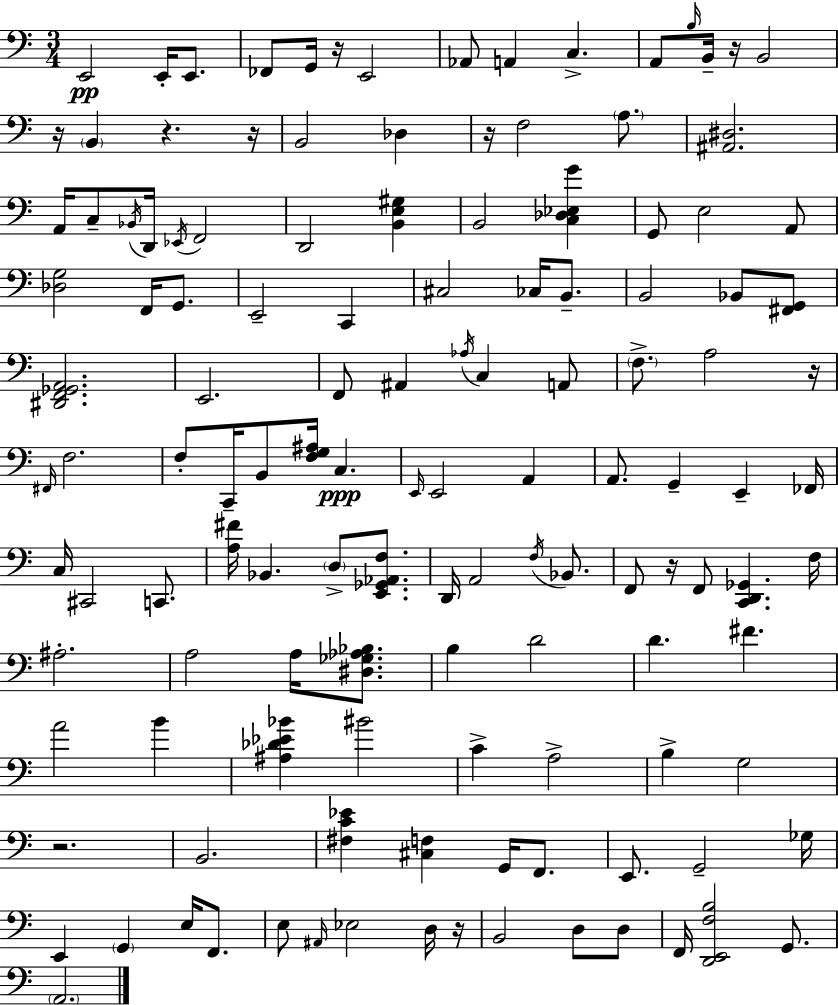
X:1
T:
M:3/4
L:1/8
K:Am clef=bass
!pp!E,,4 .E,,/2 E,,3/2 | _F,, G,,/2 z/2 E,,4 | _A,, =A,,2 !accent!C,3 | A,, {B,/2} !tenuto!B,,/2 z/2 B,,4 |
z/2 B,,2 z3 z/2 | B,,4 _D,2 | z/2 F,4 A,3/2 | [^A,,^D,]6 |
A,,/2 !tenuto!C, {/_B,,/2} D,,/2 {/_E,,/2} F,,4 | D,,4 [B,,E,^G,]2 | B,,4 [C,_D,_E,G]2 | G,, E,4 A,, |
[_D,G,]4 F,,/2 G,,3/2 | !tenuto!E,,4 C,,2 | ^C,4 _C,/2 !tenuto!B,,3/2 | B,,4 _B,, [^F,,G,,] |
[^D,,F,,_G,,A,,]6 | E,,6 | F,, ^A,,2 {/_A,/2} C,2 =A,, | !accent!F,3/2 A,4 z/2 |
{^F,,/2} =F,6 | .F, !tenuto!C,,/2 B,, [F,G,^A,]/2 !ppp!C,3 | {E,,/2} E,,4 A,,2 | A,,3/2 !tenuto!G,,2 !tenuto!E,,2 _F,,/2 |
C,/2 ^C,,4 =C,,3/2 | [A,^F]/2 _B,,3 !accent!D, [E,,_G,,_A,,=F,]3/2 | D,,/2 A,,4 {/F,/2} _B,,3/2 | F,, z/2 F,, [C,,D,,_G,,]3 F,/2 |
.^A,6 | A,4 A,/2 [^D,_G,_A,_B,]3/2 | B,2 D4 | D3 ^F3 |
A4 B2 | [^A,_D_E_B]2 ^B4 | !accent!C2 !accent!A,4 | !accent!B,2 G,4 |
z6 | B,,6 | [^F,C_E]2 [^C,=F,]2 G,,/2 =F,,3/2 | E,,3/2 !tenuto!G,,4 _G,/2 |
E,,2 G,,2 E,/2 F,,3/2 | E, {^A,,/2} _E,4 D,/2 z/2 | B,,4 D, D, | F,,/2 [D,,E,,F,B,]4 G,,3/2 |
A,,6 |]